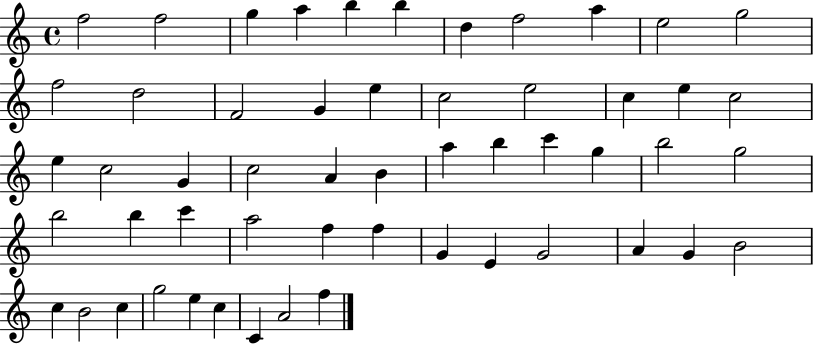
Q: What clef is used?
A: treble